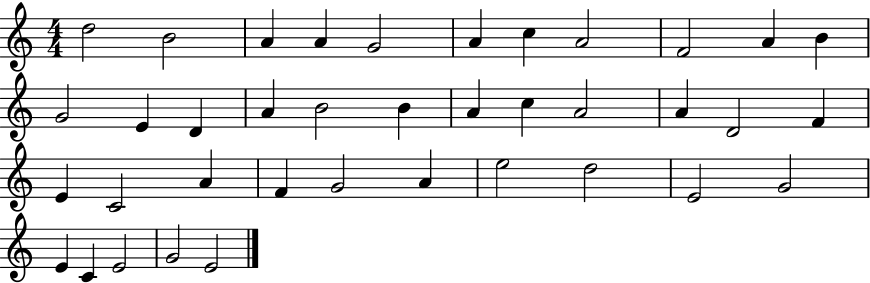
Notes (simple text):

D5/h B4/h A4/q A4/q G4/h A4/q C5/q A4/h F4/h A4/q B4/q G4/h E4/q D4/q A4/q B4/h B4/q A4/q C5/q A4/h A4/q D4/h F4/q E4/q C4/h A4/q F4/q G4/h A4/q E5/h D5/h E4/h G4/h E4/q C4/q E4/h G4/h E4/h